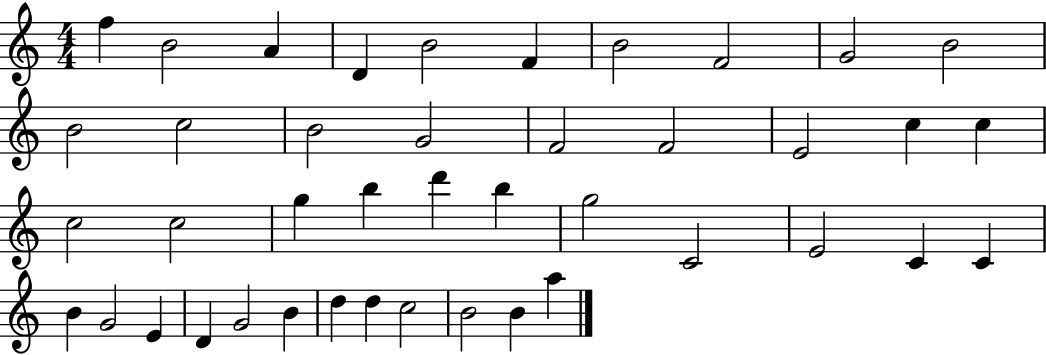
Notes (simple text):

F5/q B4/h A4/q D4/q B4/h F4/q B4/h F4/h G4/h B4/h B4/h C5/h B4/h G4/h F4/h F4/h E4/h C5/q C5/q C5/h C5/h G5/q B5/q D6/q B5/q G5/h C4/h E4/h C4/q C4/q B4/q G4/h E4/q D4/q G4/h B4/q D5/q D5/q C5/h B4/h B4/q A5/q